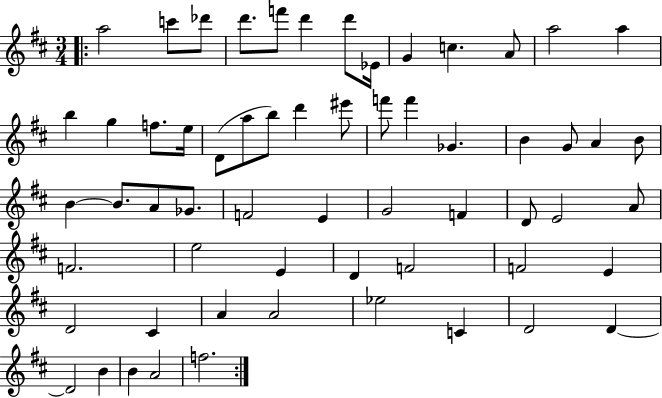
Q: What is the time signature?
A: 3/4